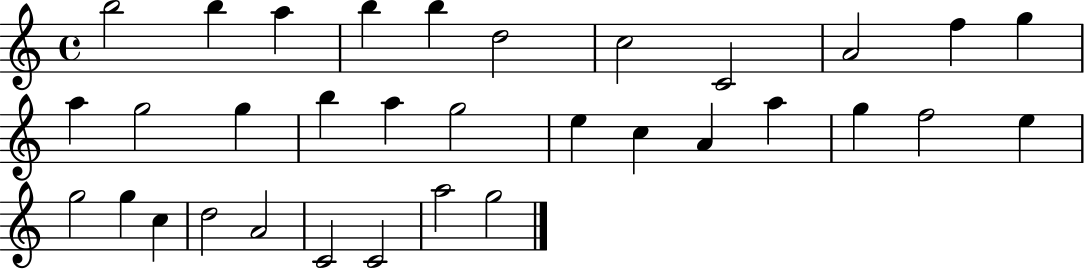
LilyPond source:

{
  \clef treble
  \time 4/4
  \defaultTimeSignature
  \key c \major
  b''2 b''4 a''4 | b''4 b''4 d''2 | c''2 c'2 | a'2 f''4 g''4 | \break a''4 g''2 g''4 | b''4 a''4 g''2 | e''4 c''4 a'4 a''4 | g''4 f''2 e''4 | \break g''2 g''4 c''4 | d''2 a'2 | c'2 c'2 | a''2 g''2 | \break \bar "|."
}